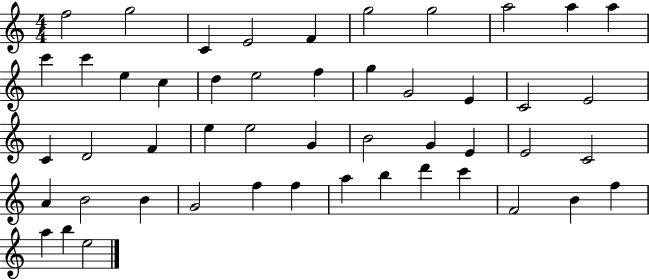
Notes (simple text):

F5/h G5/h C4/q E4/h F4/q G5/h G5/h A5/h A5/q A5/q C6/q C6/q E5/q C5/q D5/q E5/h F5/q G5/q G4/h E4/q C4/h E4/h C4/q D4/h F4/q E5/q E5/h G4/q B4/h G4/q E4/q E4/h C4/h A4/q B4/h B4/q G4/h F5/q F5/q A5/q B5/q D6/q C6/q F4/h B4/q F5/q A5/q B5/q E5/h